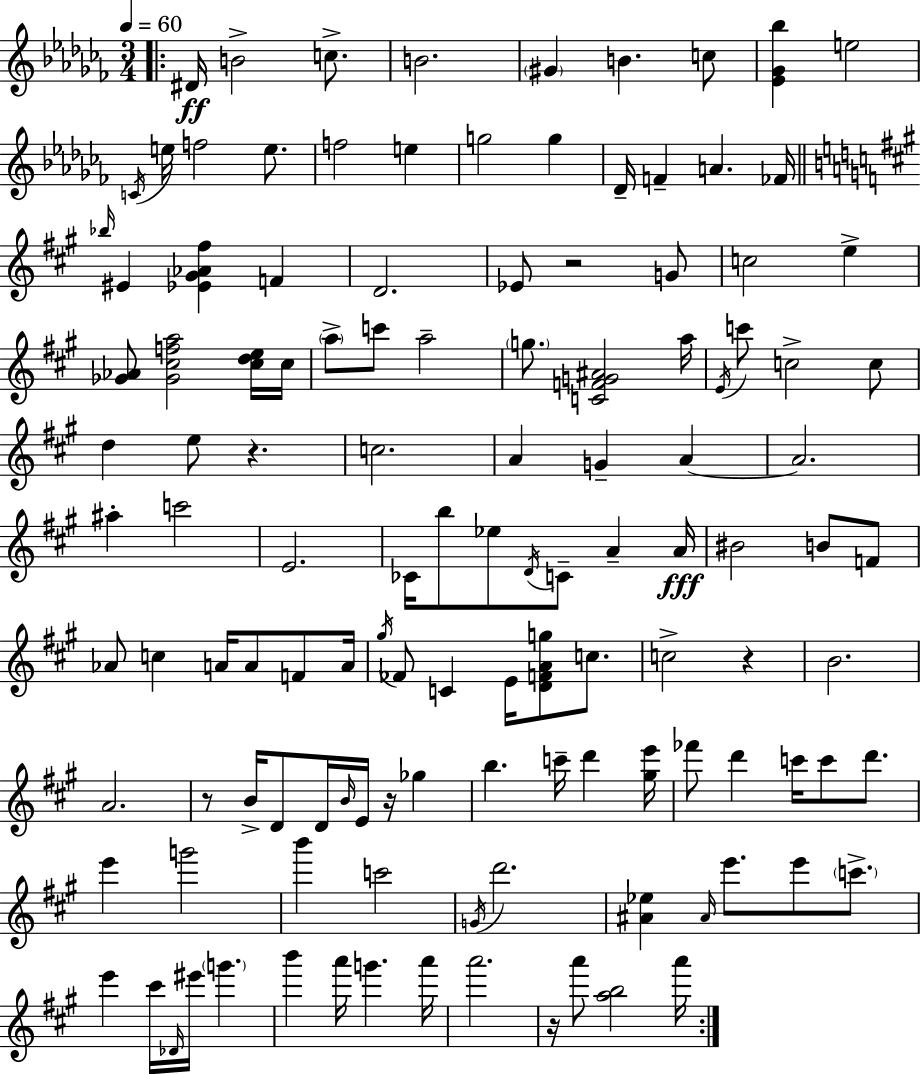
{
  \clef treble
  \numericTimeSignature
  \time 3/4
  \key aes \minor
  \tempo 4 = 60
  \repeat volta 2 { \bar ".|:" dis'16\ff b'2-> c''8.-> | b'2. | \parenthesize gis'4 b'4. c''8 | <ees' ges' bes''>4 e''2 | \break \acciaccatura { c'16 } e''16 f''2 e''8. | f''2 e''4 | g''2 g''4 | des'16-- f'4-- a'4. fes'16 | \break \bar "||" \break \key a \major \grace { bes''16 } eis'4 <ees' gis' aes' fis''>4 f'4 | d'2. | ees'8 r2 g'8 | c''2 e''4-> | \break <ges' aes'>8 <ges' cis'' f'' a''>2 <cis'' d'' e''>16 cis''16 | \parenthesize a''8-> c'''8 a''2-- | \parenthesize g''8. <c' f' g' ais'>2 a''16 | \acciaccatura { e'16 } c'''8 c''2-> c''8 | \break d''4 e''8 r4. | c''2. | a'4 g'4-- a'4~ | a'2. | \break ais''4-. c'''2 | e'2. | ces'16 b''8 ees''8 \acciaccatura { d'16 } c'8-- a'4-- a'16\fff | bis'2 b'8 f'8 | \break aes'8 c''4 a'16 a'8 f'8 a'16 | \acciaccatura { gis''16 } fes'8 c'4 e'16 <d' f' a' g''>8 c''8. | c''2-> r4 | b'2. | \break a'2. | r8 b'16-> d'8 d'16 \grace { b'16 } e'16 r16 ges''4 | b''4. c'''16-- d'''4 <gis'' e'''>16 | fes'''8 d'''4 c'''16 c'''8 d'''8. | \break e'''4 g'''2 | b'''4 c'''2 | \acciaccatura { g'16 } d'''2. | <ais' ees''>4 \grace { ais'16 } e'''8. e'''8 \parenthesize c'''8.-> | \break e'''4 cis'''16 \grace { des'16 } eis'''16 \parenthesize g'''4. | b'''4 a'''16 g'''4. a'''16 | a'''2. | r16 a'''8 <a'' b''>2 a'''16 | \break }
}